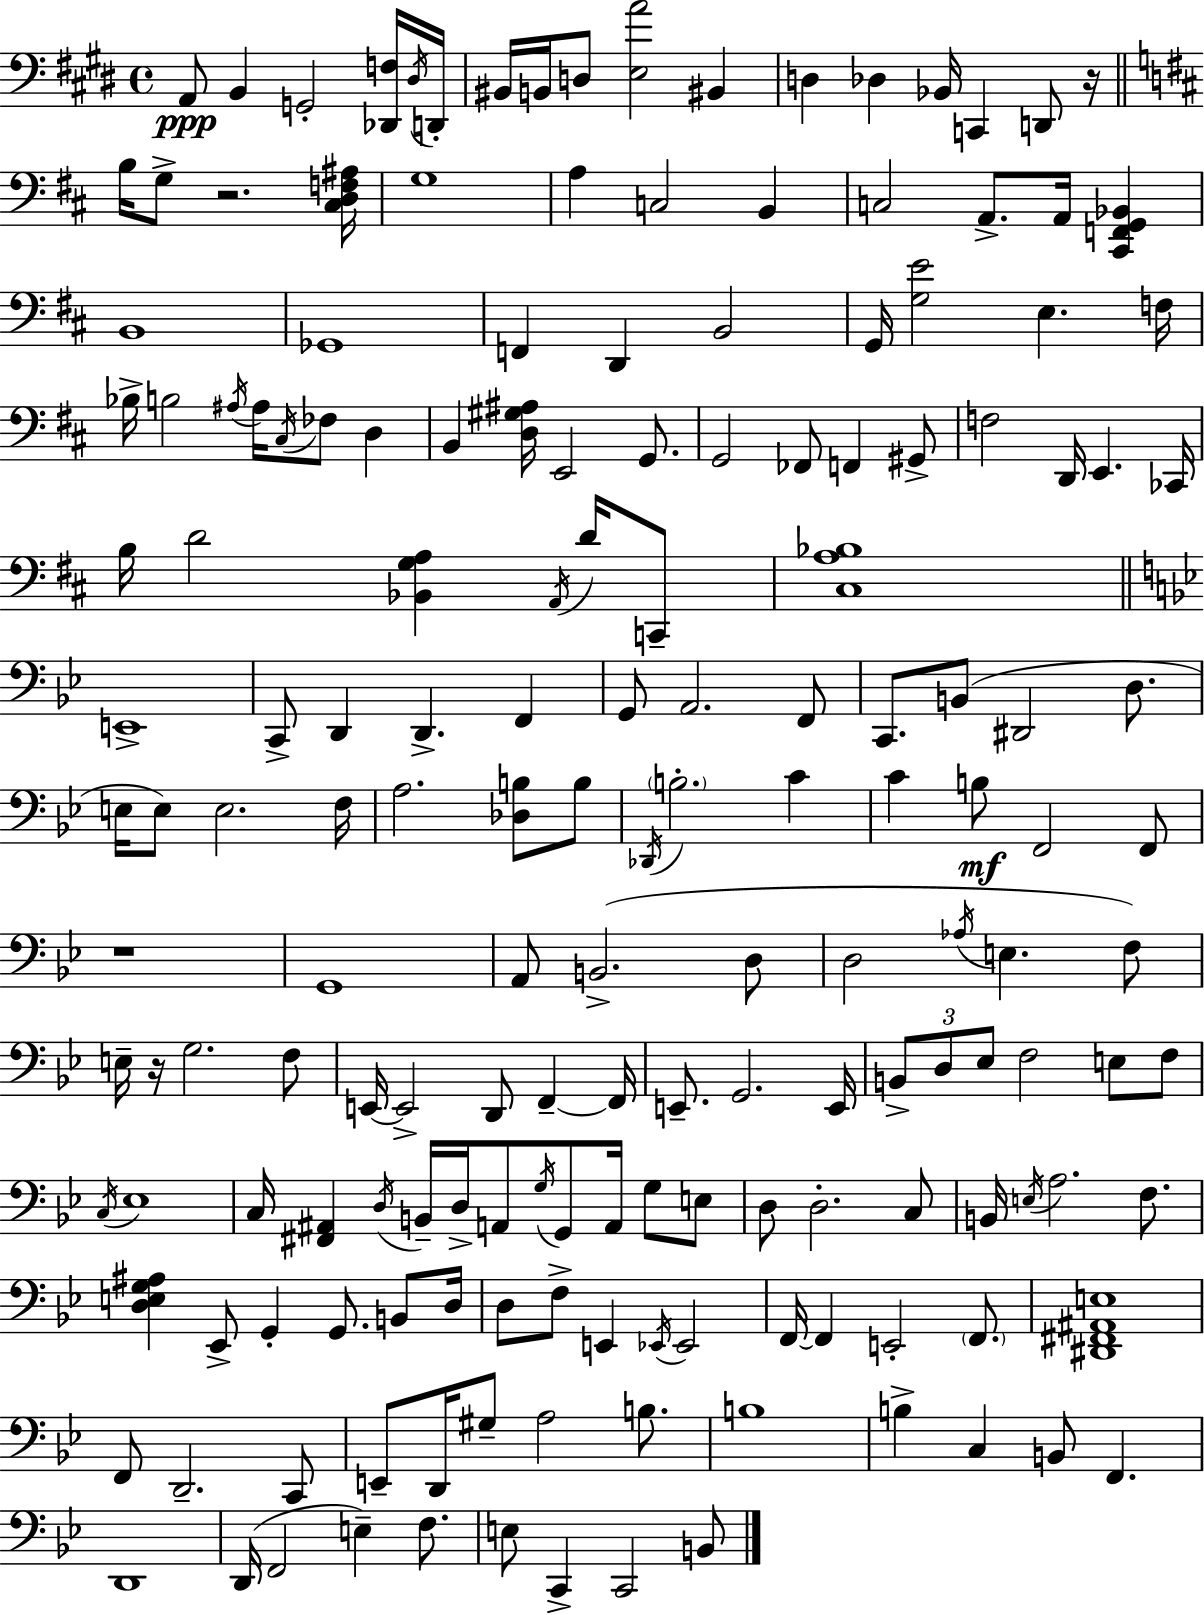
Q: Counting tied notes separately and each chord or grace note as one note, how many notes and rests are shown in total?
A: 175